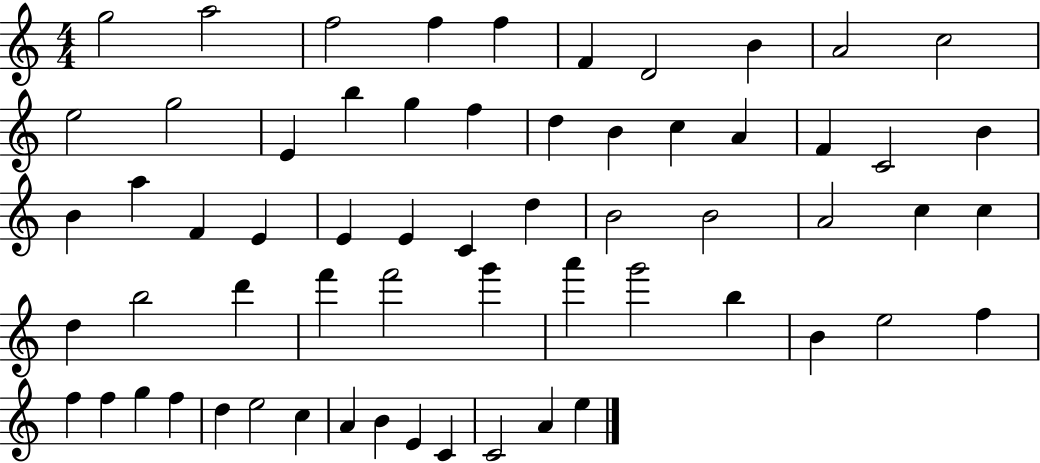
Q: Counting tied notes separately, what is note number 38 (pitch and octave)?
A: B5